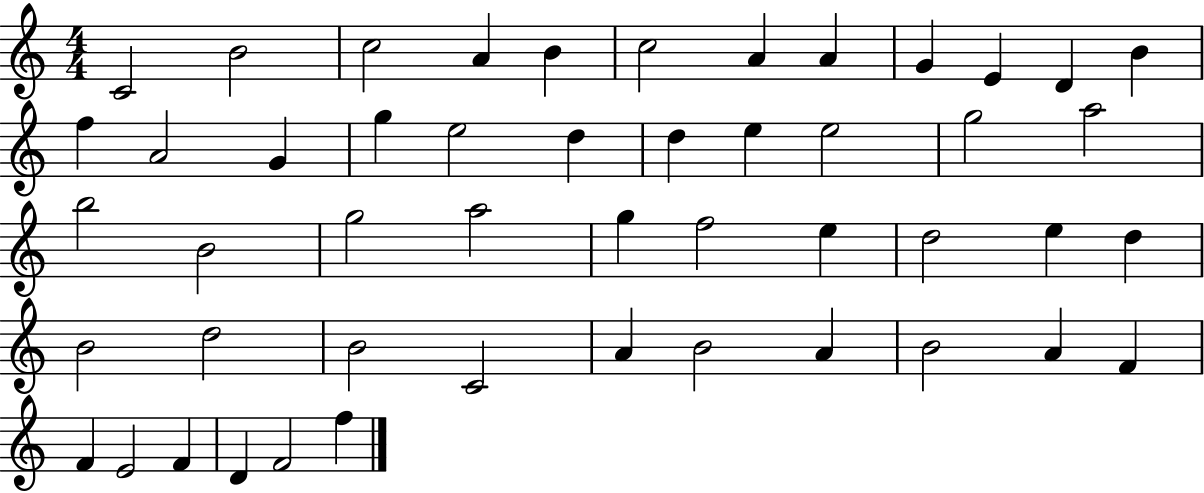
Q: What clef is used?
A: treble